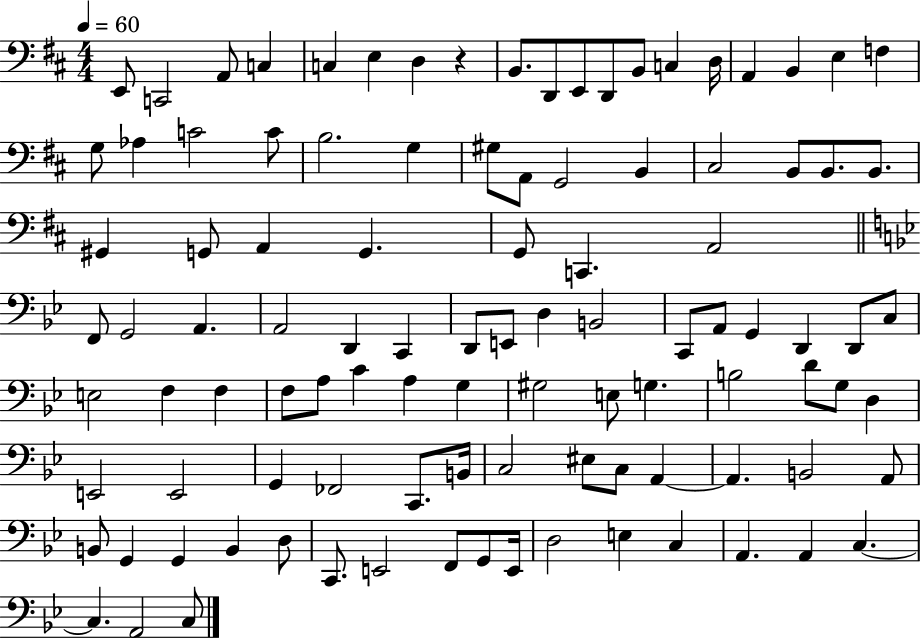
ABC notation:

X:1
T:
M:4/4
L:1/8
Q:1/4=60
K:D clef=bass
E,, =C,,4 A,, =C,2 | =C,2 E,2 D,2 z2 | B,,3/2 D,, E,, D,, B,, =C,2 D,/2 | A,,2 B,,2 E,2 =F,2 |
G, _A,2 =C4 =C | B,6 G,2 | ^G, A,, =G,,4 B,,2 | C,4 B,, B,,3/2 B,,3/2 |
^G,,2 =G,, A,,2 =G,,3 | G,, =C,,3 A,,4 ||
K:Gm clef=bass
F,, G,,4 A,,3 | A,,4 D,,2 C,,2 | D,, =E,, D,2 =B,,4 | C,, A,, G,,2 D,,2 D,, C, |
=E,4 F,2 F,2 | F, A, C2 A,2 G,2 | ^G,4 =E, =G,3 | =B,4 D G, D,2 |
=E,,4 =E,,4 | G,,2 _F,,4 C,,3/2 =B,,/2 | C,4 ^E, C, A,,2- | A,,3 =B,,4 A,, |
=B,, G,,2 G,,2 =B,,2 D, | C,,3/2 =E,,4 F,, G,, =E,,/2 | D,4 =E,2 C,2 | A,,3 A,,2 C,3- |
C,3 A,,4 C, |]